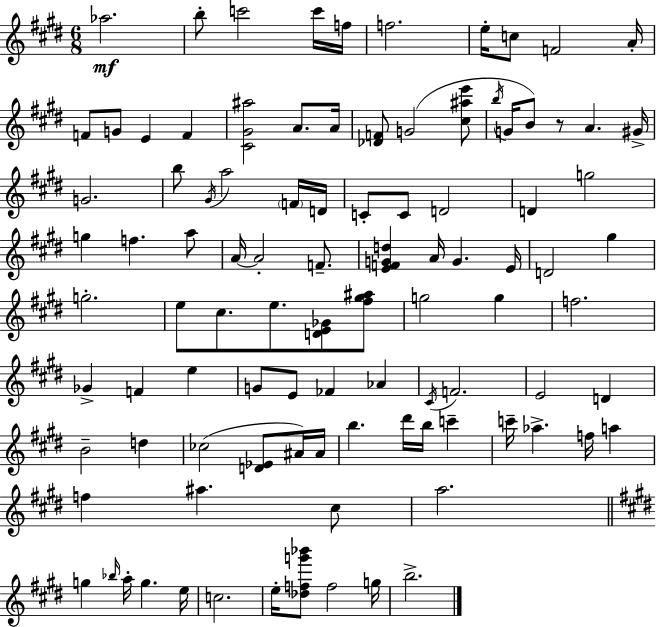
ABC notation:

X:1
T:
M:6/8
L:1/8
K:E
!mf!_a6 | .b =c'4 =c'/2 =f/2 | =f6 | .e/2 =c =F4 .A/2 |
=F =G E2 =F2 | [CG^a]4 =A3/2 =A/2 | [_D=F] (=G4 [c^ae'] | {/b/2} =G/2 B) z A3 !accent!^G/2 |
=G6 | b {/G/2} a4 =F/2 =D/2 | .=C =C =D4 | =D2 =g4 |
=g2 =f3 a | A/2- .A4 !tenuto!=F3/2 | [E=F=G=d]2 A/2 =G3 E/2 | =D4 g2 |
.=g6 | e c3/2 e3/2 [=DE_G] [f^g^a] | =g4 =g2 | =f6 |
!accent!_G2 =F2 e2 | =G E _F2 _A2 | {/C/2} =F6 | E4 =D2 |
!tenuto!B4 =d2 | (_c4 [=D_E] ^A/2) ^A/2 | b3 d'/2 b/2 !tenuto!=c'2 | !tenuto!=c'/2 !accent!_a3 =f/2 =a2 |
=f2 ^a3 c | a6 ||
K:E
=g2 {_b/2} .a/2 =g3 e/2 | =c6 | .e/2 [_d=f=g'_b'] =f4 =g/2 | !accent!b6 |]